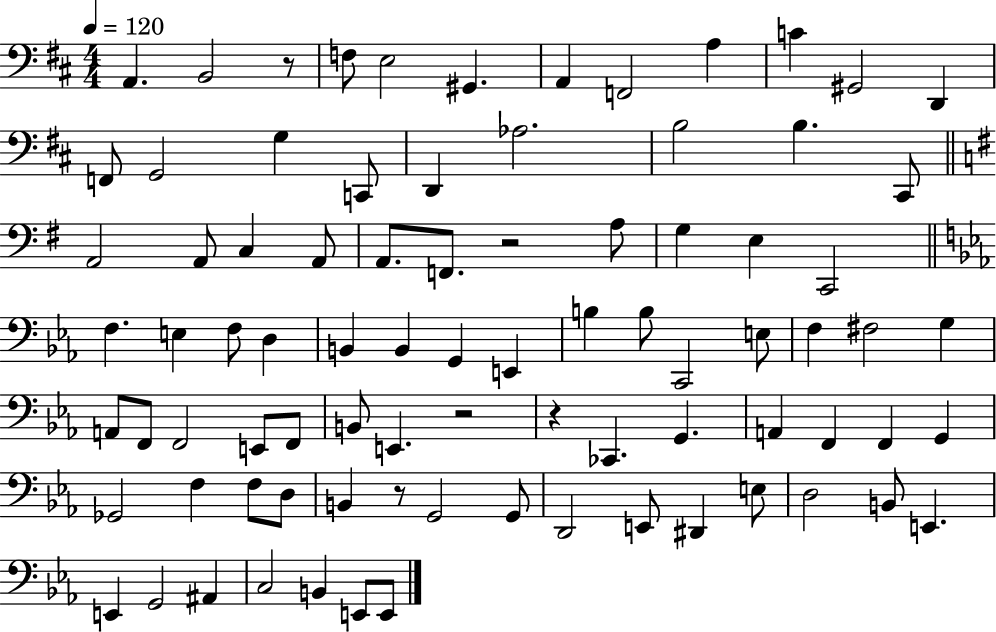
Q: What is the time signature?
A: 4/4